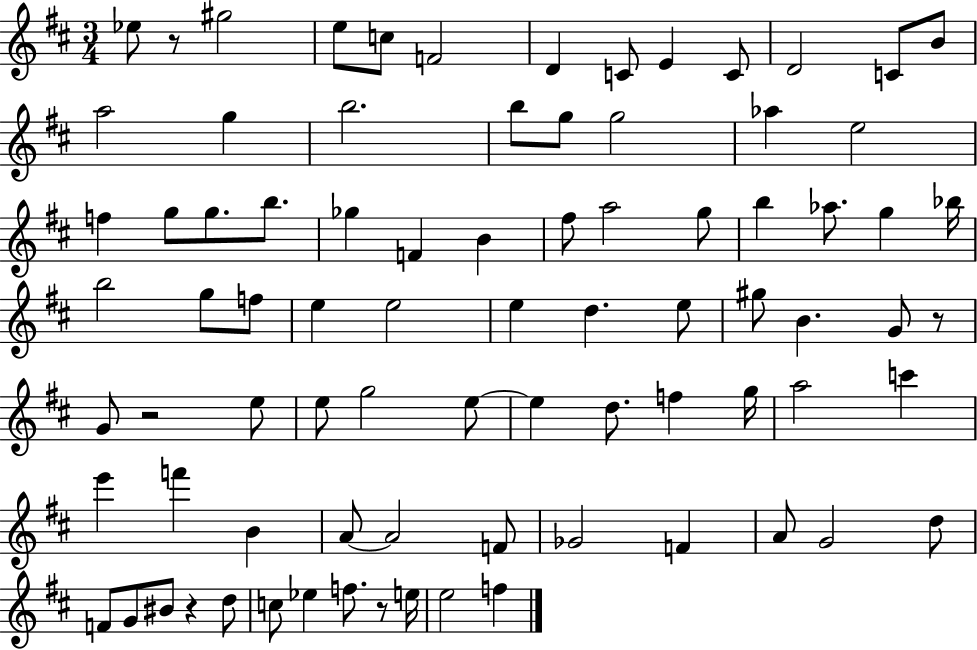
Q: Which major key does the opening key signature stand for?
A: D major